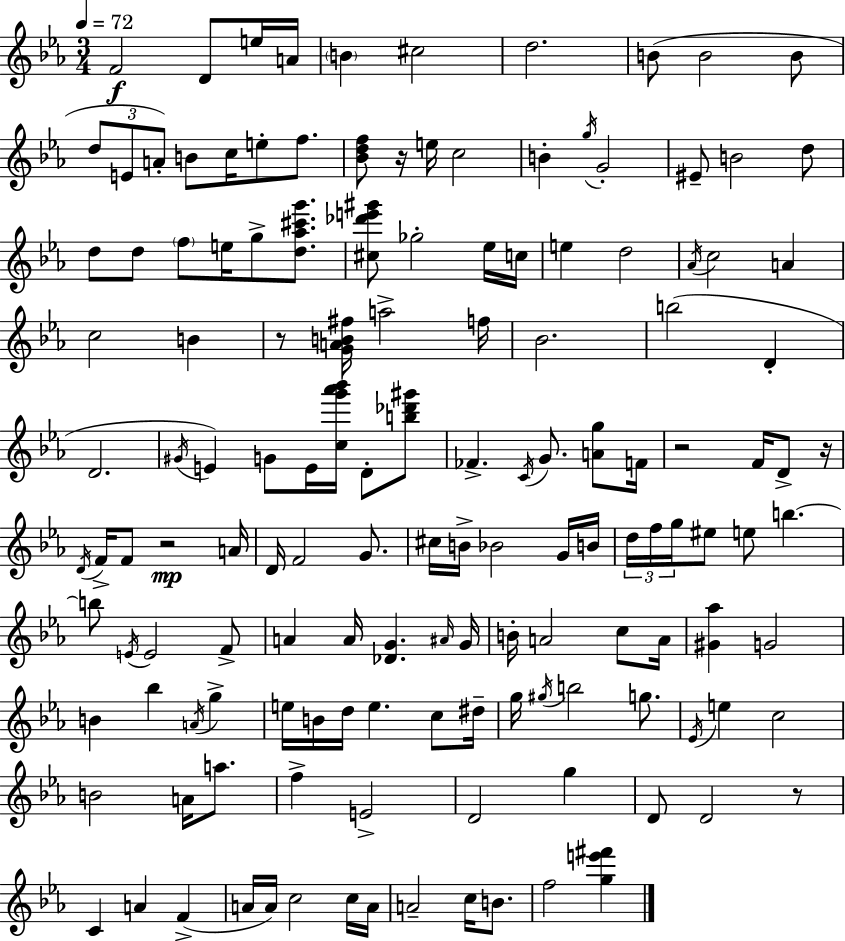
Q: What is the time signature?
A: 3/4